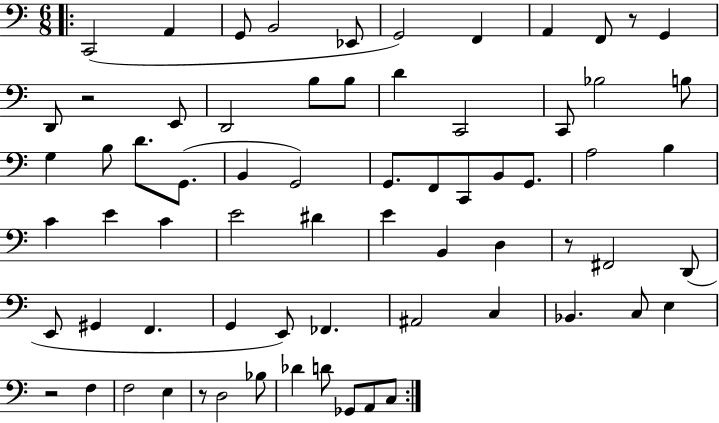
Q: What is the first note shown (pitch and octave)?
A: C2